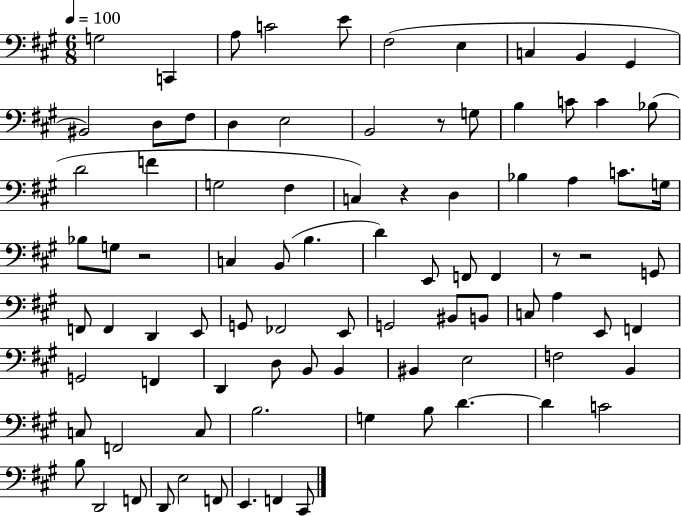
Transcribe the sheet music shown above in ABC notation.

X:1
T:
M:6/8
L:1/8
Q:1/4=100
K:A clef=bass
=G,4 =C,,2 | A, =C4 E | (F,4 E,2 | =C,2 B,,2 G,,2 |
^B,,4) D, F, | D,2 E,4 | B,,4 z =G, | B,2 =C =C2 (_B, |
D4 =F2 | =G,4 F,2 | =C,2) z2 D,2 | _B,2 A,2 =C3/2 =G,/2 |
_B, =G, z4 | =C,2 (B,, B,3 | D2) E,, =F,, =F,,2 | z z4 =G,, |
=F,, =F,,2 D,,2 E,, | =G,, _F,,4 E,, | =G,,4 ^B,, =B,, | =C, A,2 E,, =F,,2 |
=G,,4 =F,,2 | D,,2 D, B,, B,,2 | ^B,,2 E,4 | =F,4 B,,2 |
=C, =F,,4 =C, | B,6 | =G,2 B, D3- | D2 =C4 |
B, D,,4 =F,, | D,, E,4 =F,, | E,,3 =F,,2 C,, |]